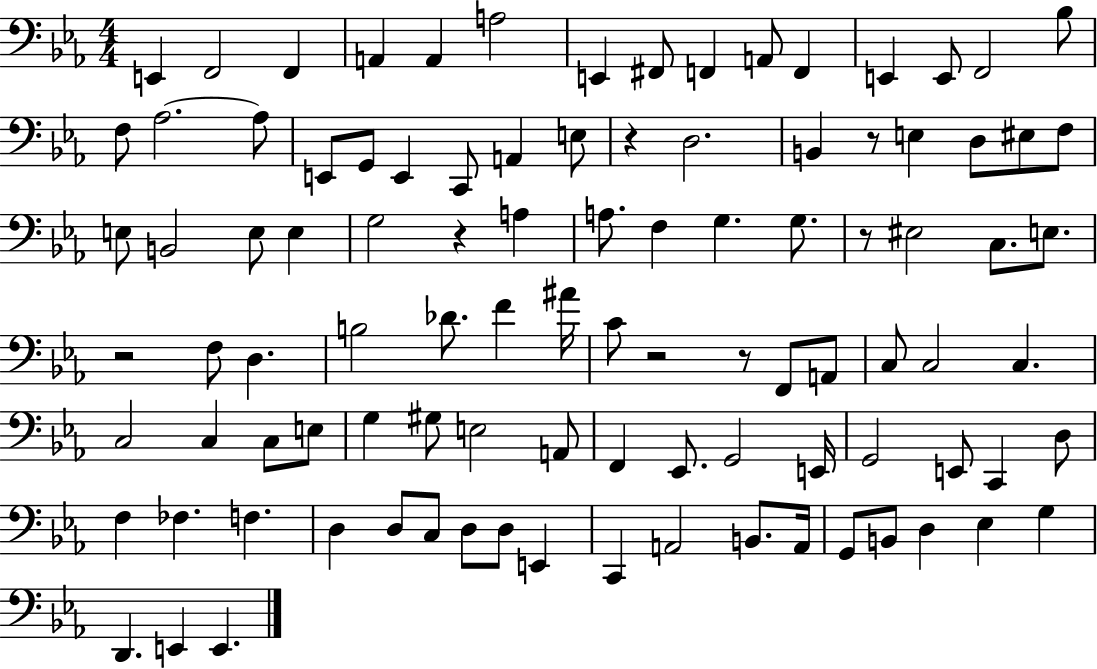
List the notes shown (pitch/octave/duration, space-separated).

E2/q F2/h F2/q A2/q A2/q A3/h E2/q F#2/e F2/q A2/e F2/q E2/q E2/e F2/h Bb3/e F3/e Ab3/h. Ab3/e E2/e G2/e E2/q C2/e A2/q E3/e R/q D3/h. B2/q R/e E3/q D3/e E#3/e F3/e E3/e B2/h E3/e E3/q G3/h R/q A3/q A3/e. F3/q G3/q. G3/e. R/e E#3/h C3/e. E3/e. R/h F3/e D3/q. B3/h Db4/e. F4/q A#4/s C4/e R/h R/e F2/e A2/e C3/e C3/h C3/q. C3/h C3/q C3/e E3/e G3/q G#3/e E3/h A2/e F2/q Eb2/e. G2/h E2/s G2/h E2/e C2/q D3/e F3/q Fb3/q. F3/q. D3/q D3/e C3/e D3/e D3/e E2/q C2/q A2/h B2/e. A2/s G2/e B2/e D3/q Eb3/q G3/q D2/q. E2/q E2/q.